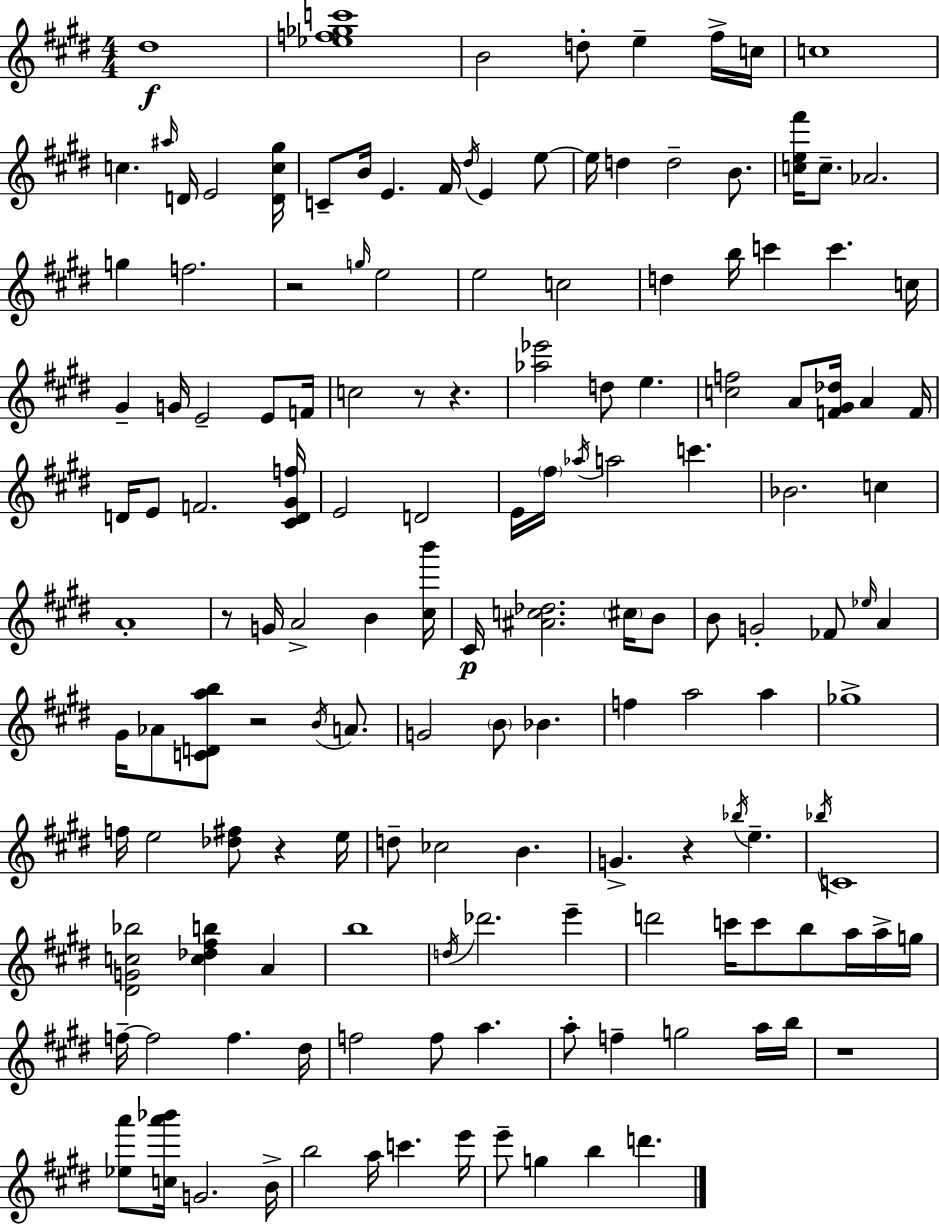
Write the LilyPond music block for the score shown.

{
  \clef treble
  \numericTimeSignature
  \time 4/4
  \key e \major
  dis''1\f | <ees'' f'' ges'' c'''>1 | b'2 d''8-. e''4-- fis''16-> c''16 | c''1 | \break c''4. \grace { ais''16 } d'16 e'2 <d' c'' gis''>16 | c'8-- b'16 e'4. fis'16 \acciaccatura { dis''16 } e'4 e''8~ | e''16 d''4 d''2-- b'8. | <c'' e'' fis'''>16 c''8.-- aes'2. | \break g''4 f''2. | r2 \grace { g''16 } e''2 | e''2 c''2 | d''4 b''16 c'''4 c'''4. c''16 | \break gis'4-- g'16 e'2-- e'8 f'16 | c''2 r8 r4. | <aes'' ees'''>2 d''8 e''4. | <c'' f''>2 a'8 <f' gis' des''>16 a'4 f'16 | \break d'16 e'8 f'2. <cis' d' gis' f''>16 | e'2 d'2 | e'16 \parenthesize fis''16 \acciaccatura { aes''16 } a''2 c'''4. | bes'2. c''4 | \break a'1-. | r8 g'16 a'2-> b'4 <cis'' b'''>16 | cis'16\p <ais' c'' des''>2. \parenthesize cis''16 b'8 | b'8 g'2-. fes'8 \grace { ees''16 } a'4 | \break gis'16 aes'8 <c' d' a'' b''>8 r2 \acciaccatura { b'16 } a'8. | g'2 \parenthesize b'8 bes'4. | f''4 a''2 a''4 | ges''1-> | \break f''16 e''2 <des'' fis''>8 r4 e''16 | d''8-- ces''2 b'4. | g'4.-> r4 \acciaccatura { bes''16 } e''4.-- | \acciaccatura { bes''16 } c'1 | \break <dis' g' c'' bes''>2 <c'' des'' fis'' b''>4 a'4 | b''1 | \acciaccatura { d''16 } des'''2. e'''4-- | d'''2 c'''16 c'''8 b''8 a''16 a''16-> g''16 | \break f''16--~ f''2 f''4. dis''16 | f''2 f''8 a''4. | a''8-. f''4-- g''2 a''16 b''16 | r1 | \break <ees'' a'''>8 <c'' a''' bes'''>16 g'2. b'16-> | b''2 a''16 c'''4. e'''16 | e'''8-- g''4 b''4 d'''4. | \bar "|."
}